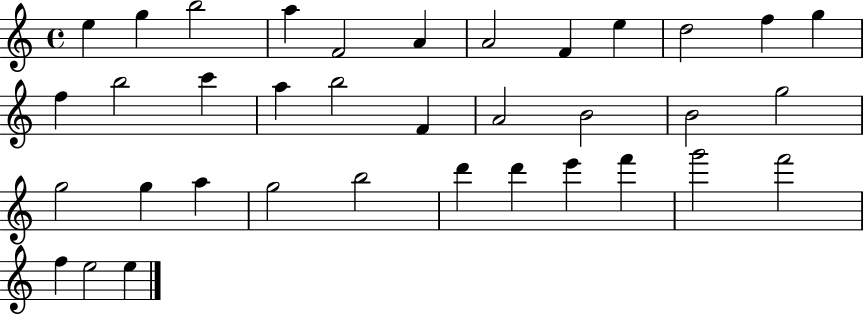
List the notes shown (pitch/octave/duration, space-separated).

E5/q G5/q B5/h A5/q F4/h A4/q A4/h F4/q E5/q D5/h F5/q G5/q F5/q B5/h C6/q A5/q B5/h F4/q A4/h B4/h B4/h G5/h G5/h G5/q A5/q G5/h B5/h D6/q D6/q E6/q F6/q G6/h F6/h F5/q E5/h E5/q